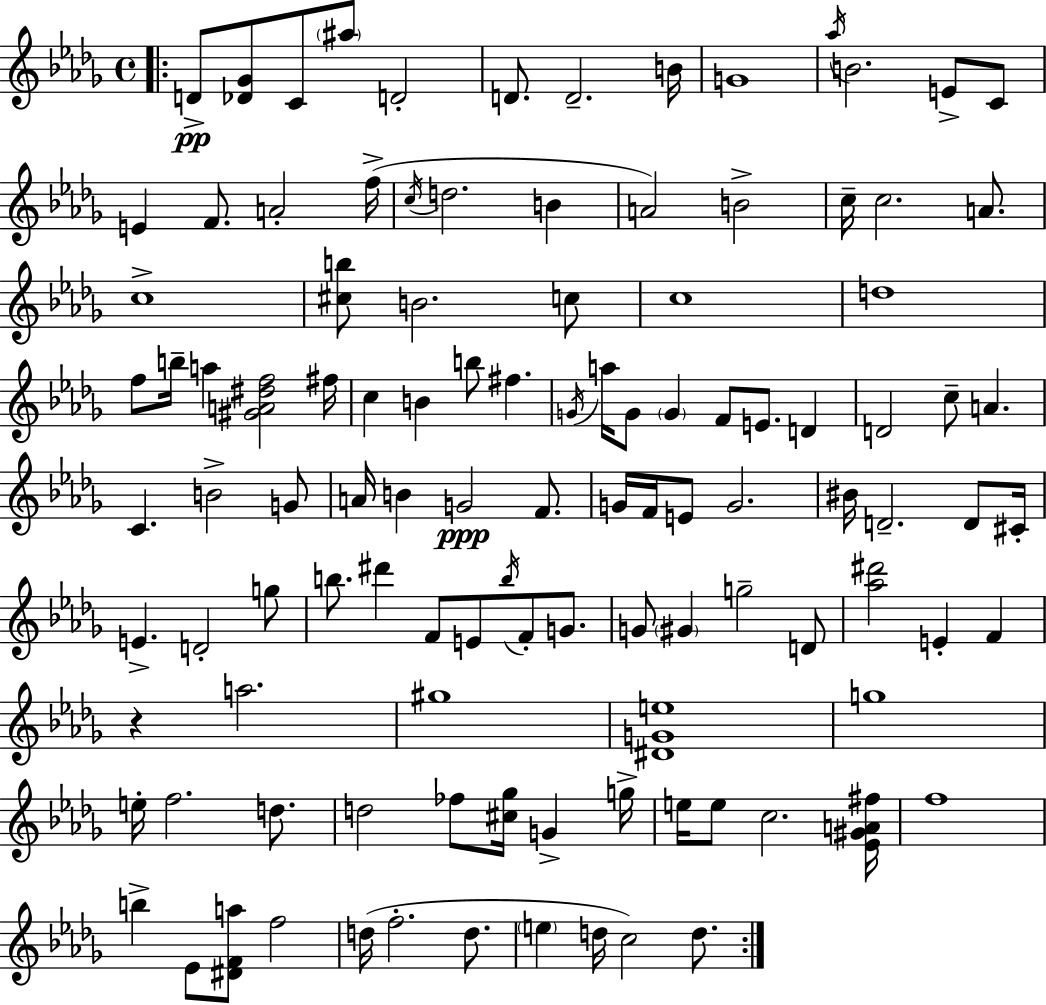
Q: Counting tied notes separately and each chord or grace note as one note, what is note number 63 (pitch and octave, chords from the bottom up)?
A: D4